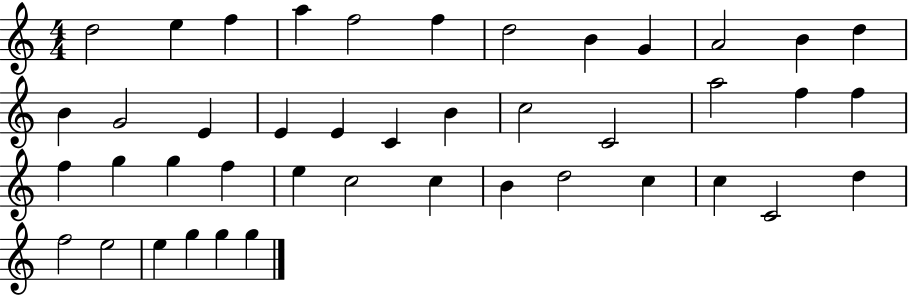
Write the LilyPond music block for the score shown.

{
  \clef treble
  \numericTimeSignature
  \time 4/4
  \key c \major
  d''2 e''4 f''4 | a''4 f''2 f''4 | d''2 b'4 g'4 | a'2 b'4 d''4 | \break b'4 g'2 e'4 | e'4 e'4 c'4 b'4 | c''2 c'2 | a''2 f''4 f''4 | \break f''4 g''4 g''4 f''4 | e''4 c''2 c''4 | b'4 d''2 c''4 | c''4 c'2 d''4 | \break f''2 e''2 | e''4 g''4 g''4 g''4 | \bar "|."
}